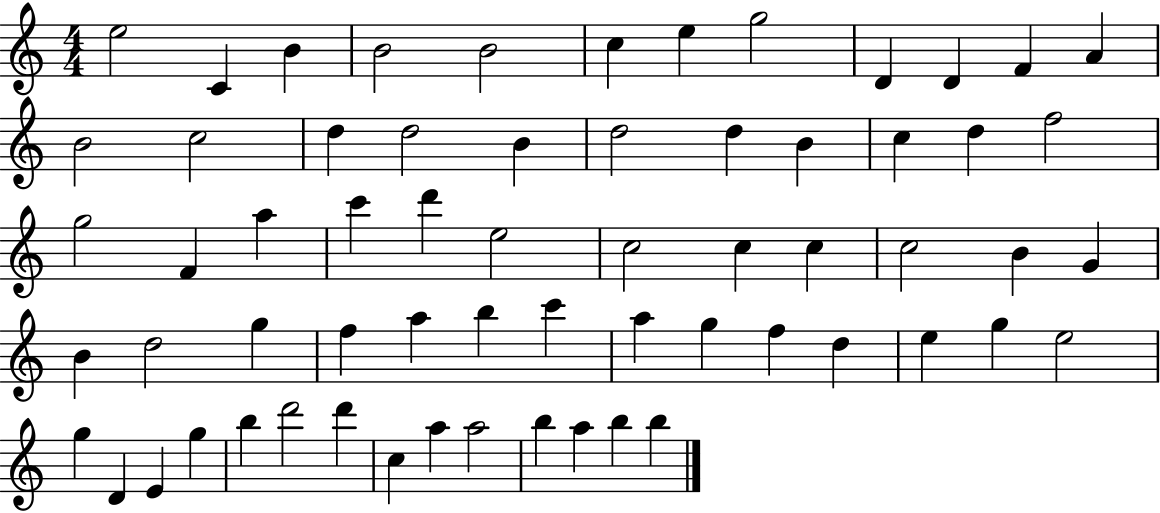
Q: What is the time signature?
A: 4/4